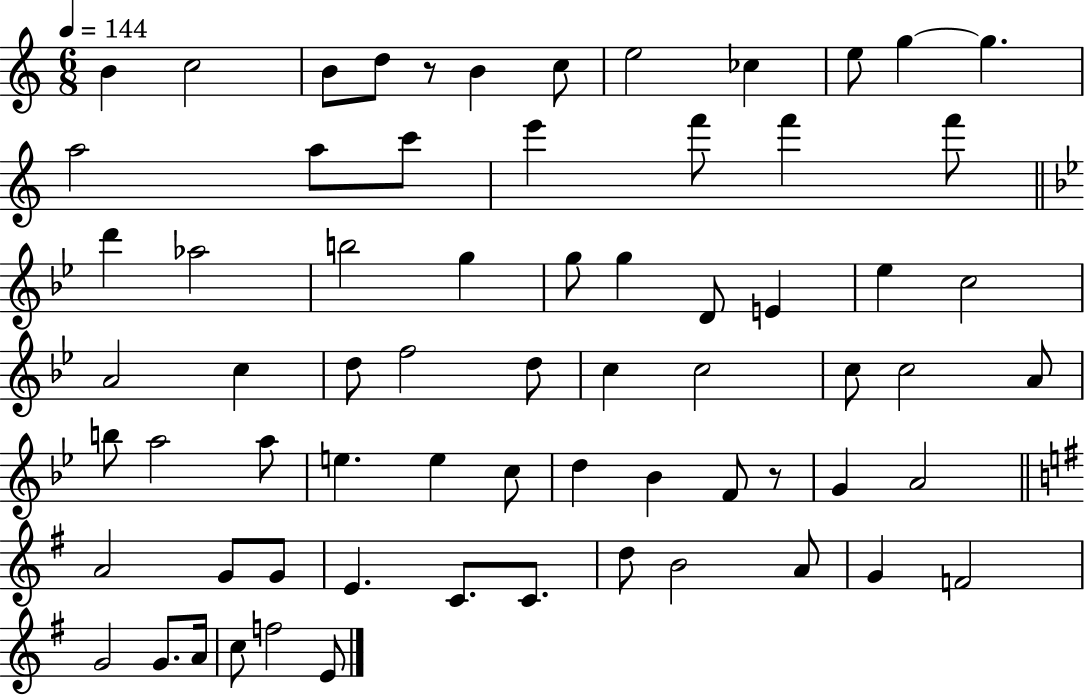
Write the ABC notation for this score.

X:1
T:
M:6/8
L:1/8
Q:1/4=144
K:C
B2 c4 | B d z B2 c | e4 _c2 | e g2- g3 |
a4 a c' | e'2 f' f'2 f' ||
K:Gm
d'2 _a4 | =b4 g2 | g g2 D =E2 | e2 c4 |
A4 c2 | d f4 d | c2 c4 | c c4 A |
=b a4 a | =e3 =e2 c | d2 B2 F z | G2 A4 ||
K:Em
A4 G G | E3 C3/2 C3/2 | d B4 A | G2 =F4 |
G4 G3/2 A/2 | c =f4 E |]